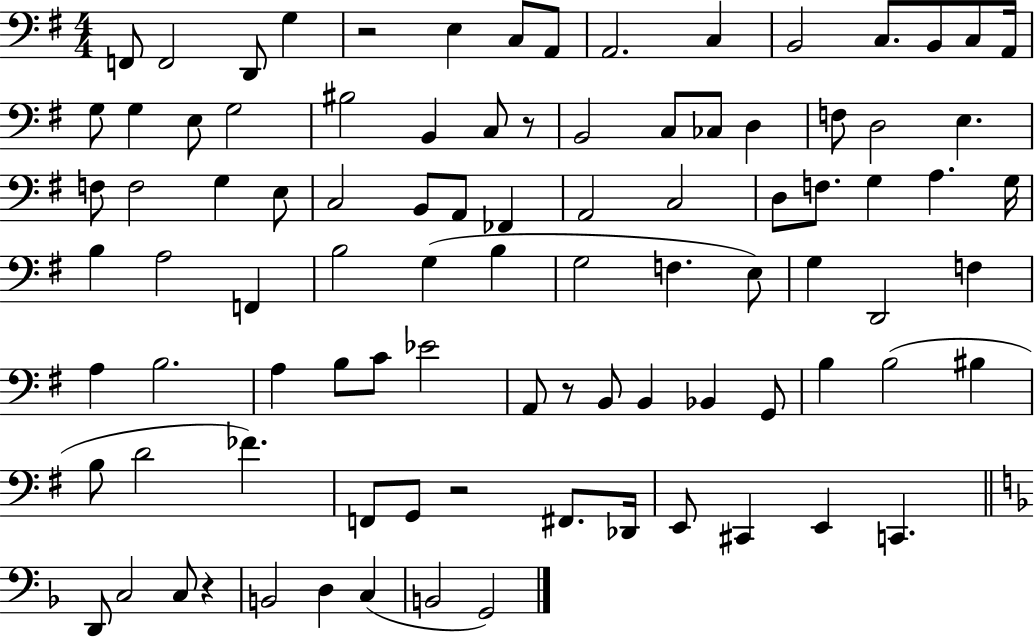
{
  \clef bass
  \numericTimeSignature
  \time 4/4
  \key g \major
  f,8 f,2 d,8 g4 | r2 e4 c8 a,8 | a,2. c4 | b,2 c8. b,8 c8 a,16 | \break g8 g4 e8 g2 | bis2 b,4 c8 r8 | b,2 c8 ces8 d4 | f8 d2 e4. | \break f8 f2 g4 e8 | c2 b,8 a,8 fes,4 | a,2 c2 | d8 f8. g4 a4. g16 | \break b4 a2 f,4 | b2 g4( b4 | g2 f4. e8) | g4 d,2 f4 | \break a4 b2. | a4 b8 c'8 ees'2 | a,8 r8 b,8 b,4 bes,4 g,8 | b4 b2( bis4 | \break b8 d'2 fes'4.) | f,8 g,8 r2 fis,8. des,16 | e,8 cis,4 e,4 c,4. | \bar "||" \break \key d \minor d,8 c2 c8 r4 | b,2 d4 c4( | b,2 g,2) | \bar "|."
}